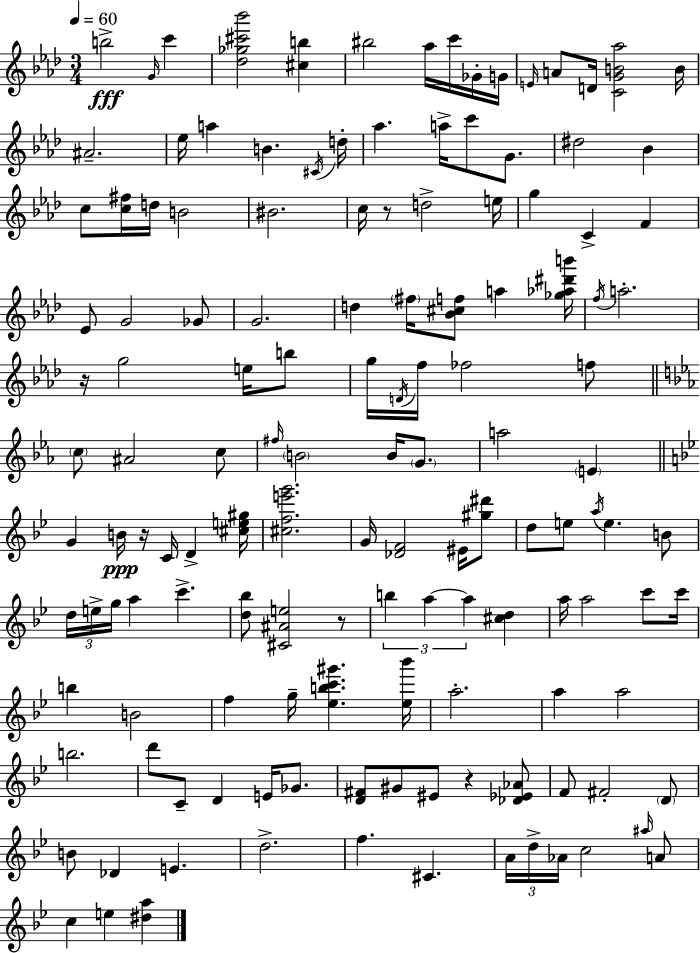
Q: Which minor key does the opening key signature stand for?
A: F minor